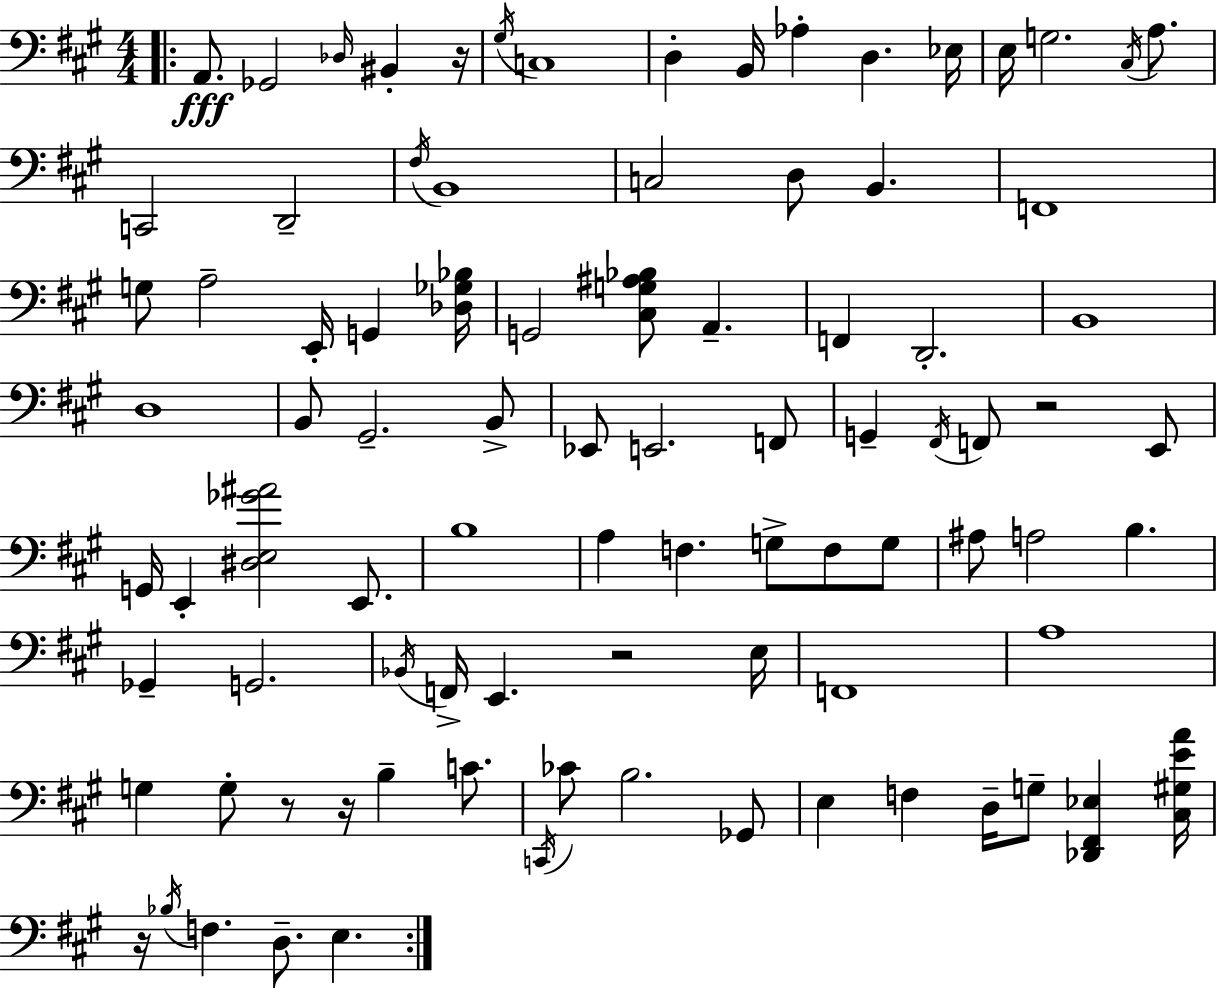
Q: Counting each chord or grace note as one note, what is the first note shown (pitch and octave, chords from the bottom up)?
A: A2